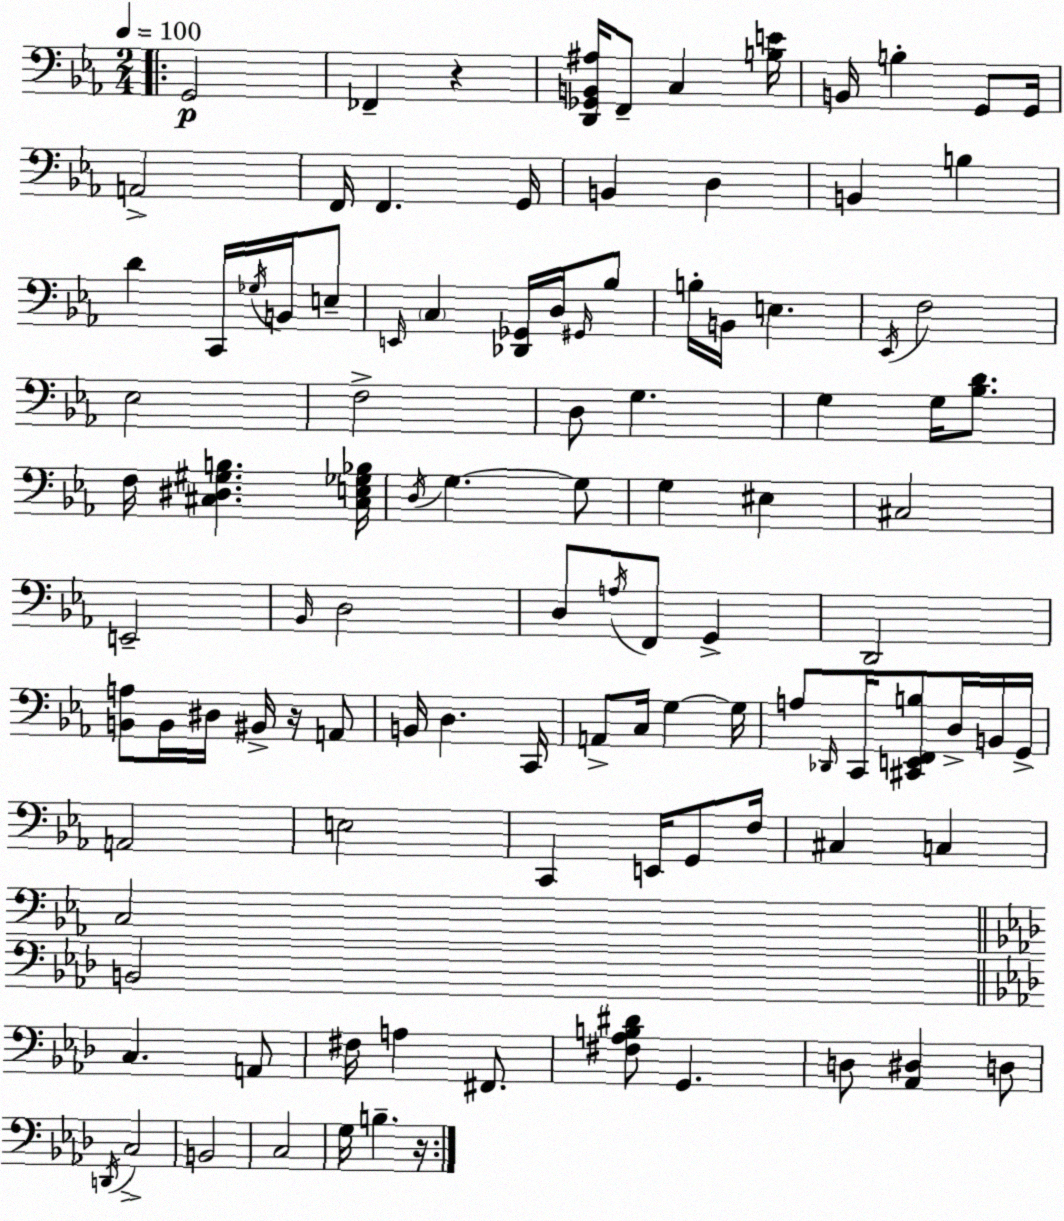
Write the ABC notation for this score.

X:1
T:
M:2/4
L:1/8
Q:1/4=100
K:Cm clef=bass
|: !p!G,,4 | !tenuto!_F,,2 z2 | [D,,_G,,=B,,^A,]/2 !tenuto!F,, C,2 [=B,=E]/2 | =B,,/2 .=B,2 G,, G,,/2 |
!accent!=A,,4 | F,,/2 F,,3 G,,/2 | =B,,2 D,2 | =B,,2 =B,2 |
D2 C,,/2 {/_G,/2} =B,,/2 !tenuto!=E, | {=E,,/2} C,2 [_D,,_G,,]/2 =D,/2 {^G,,/2} B, | .=B,/2 =B,,/2 =E,3 | {/E,,/2} F,4 |
E,4 | !accent!F,4 | D, G,3 | G,2 G,/2 [B,D]3/2 |
F,/2 [^C,^D,^G,=B,]3 [^C,=E,_G,_B,]/2 | {/D,/2} G,3- G, | G,2 ^E,2 | ^C,4 |
!tenuto!=E,,4 | {B,,/2} D,4 | D, {/=A,/2} F,, !accent!G,,2 | D,,4 |
[=B,,=A,] =B,,/2 ^D,/2 !accent!^B,,/2 z/2 =A,, | =B,,/2 D,3 C,,/2 | !accent!=A,, C,/2 G,2- G,/2 | =A, {_D,,/2} C,,/2 [^C,,=E,,F,,=B,] !accent!=D,/2 =B,,/2 !accent!G,,/2 |
=A,,4 | =E,4 | C,,2 =E,,/2 G,, F,/2 | ^C,2 =C,2 |
C,4 ||
K:Ab clef=bass
=B,,4 ||
K:Ab clef=bass
C,3 =A,, | ^F,/2 =A,2 ^F,,3/2 | [^F,A,=B,^D] G,,3 | =D, [A,,^D,]2 =D, |
{/=D,,/2} !accent!C,4 | =B,,4 | C,4 | G,/2 !tenuto!=B,3 z/2 :|